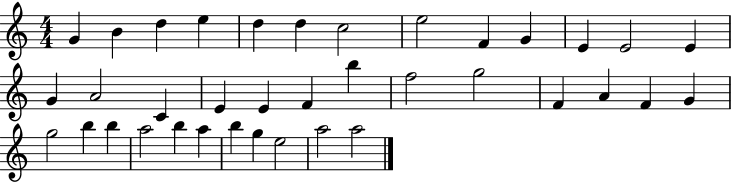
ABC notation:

X:1
T:
M:4/4
L:1/8
K:C
G2 B2 d2 e2 | d2 d2 c4 | e4 F2 G2 | E2 E4 E2 |
G2 A4 C2 | E2 E2 F2 b2 | f4 g4 | F2 A2 F2 G2 |
g4 b2 b2 | a4 b2 a2 | b2 g2 e4 | a4 a4 |]